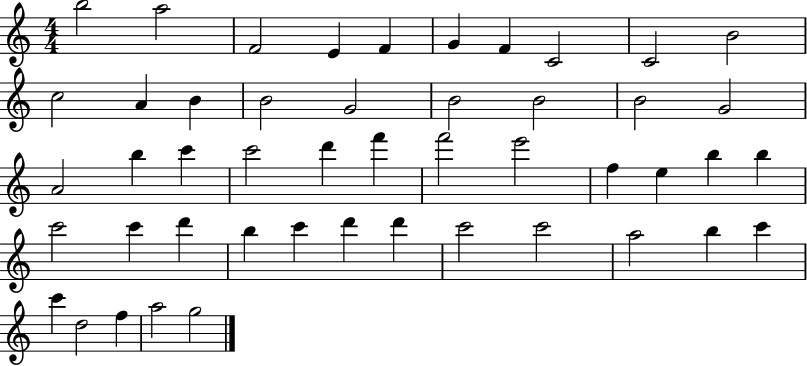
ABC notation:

X:1
T:
M:4/4
L:1/8
K:C
b4 a4 | F4 E2 F2 | G2 F2 C4 | C4 B4 |
c4 A2 B2 | B4 G4 | B4 B4 | B4 G4 |
A4 b2 c'2 | c'4 d'2 f'2 | f'4 e'4 | f2 e2 b2 b2 |
c'4 c'2 d'2 | b2 c'2 d'2 d'2 | c'4 c'4 | a4 b2 c'2 |
c'2 d4 f2 | a4 g4 |]